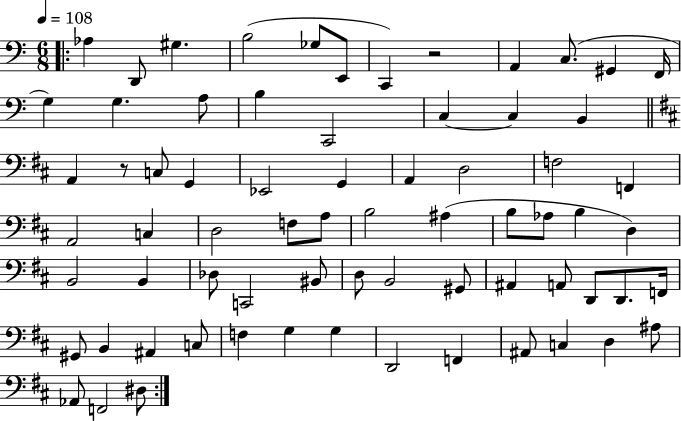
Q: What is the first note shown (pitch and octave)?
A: Ab3